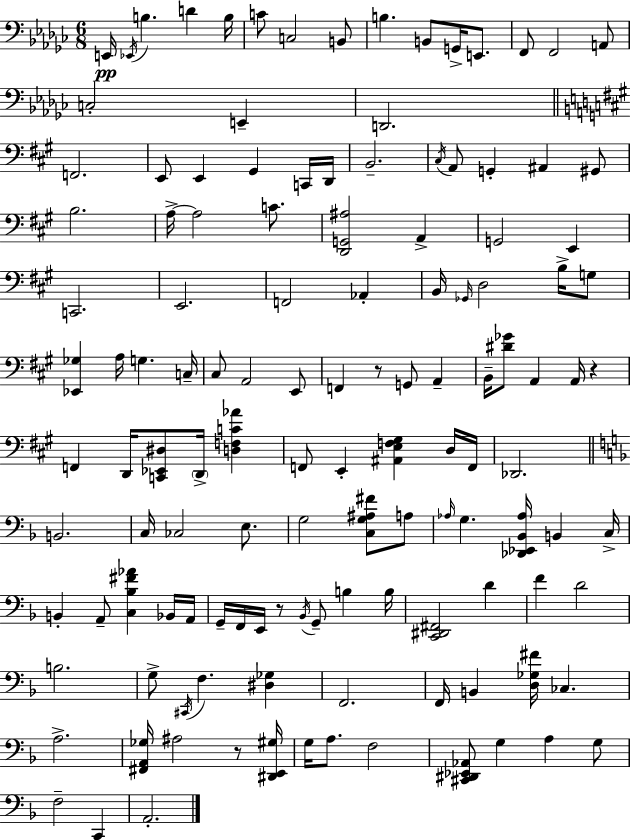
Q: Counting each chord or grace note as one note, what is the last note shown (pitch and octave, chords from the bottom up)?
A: A2